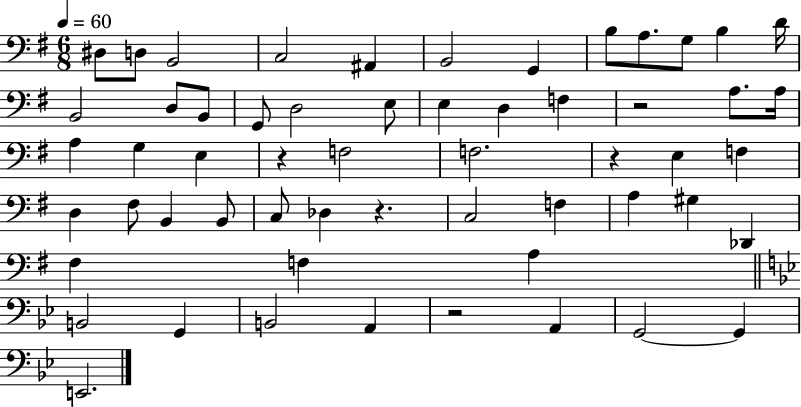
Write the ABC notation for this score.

X:1
T:
M:6/8
L:1/8
Q:1/4=60
K:G clef=bass
^D, =D, B,,4 | C,4 ^A,,2 | B,,4 G,,2 | B, A,3/2 G, B,2 D/2 |
B,,4 D, B,, | G,, D,4 E, | E,2 D,2 =F,2 | z4 A,3/2 A,/2 |
A,2 G,2 E,2 | z2 =F,4 | =F,6 | z2 E,2 =F,2 |
D,2 F, B,,2 B,, | C, _D,2 z3 | C,4 =F,2 | A,2 ^G,2 _D,,2 |
F,2 =F,2 A,2 ||
K:Gm clef=bass
=B,,4 G,,2 | =B,,4 A,,2 | z4 A,,2 | G,,4- G,,2 |
=E,,6 |]